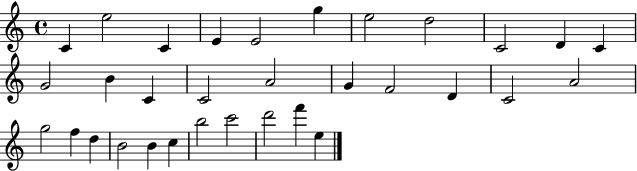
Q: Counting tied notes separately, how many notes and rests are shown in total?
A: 32